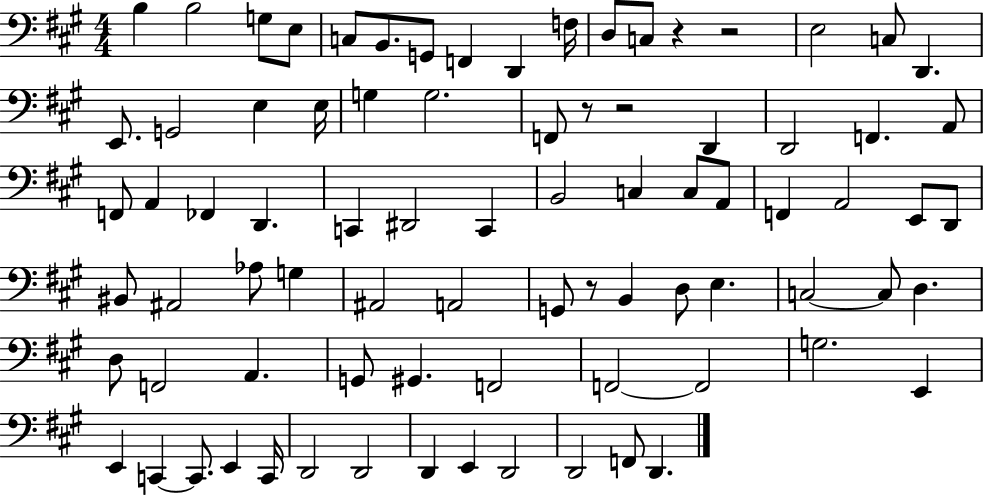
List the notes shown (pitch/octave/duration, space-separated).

B3/q B3/h G3/e E3/e C3/e B2/e. G2/e F2/q D2/q F3/s D3/e C3/e R/q R/h E3/h C3/e D2/q. E2/e. G2/h E3/q E3/s G3/q G3/h. F2/e R/e R/h D2/q D2/h F2/q. A2/e F2/e A2/q Fb2/q D2/q. C2/q D#2/h C2/q B2/h C3/q C3/e A2/e F2/q A2/h E2/e D2/e B#2/e A#2/h Ab3/e G3/q A#2/h A2/h G2/e R/e B2/q D3/e E3/q. C3/h C3/e D3/q. D3/e F2/h A2/q. G2/e G#2/q. F2/h F2/h F2/h G3/h. E2/q E2/q C2/q C2/e. E2/q C2/s D2/h D2/h D2/q E2/q D2/h D2/h F2/e D2/q.